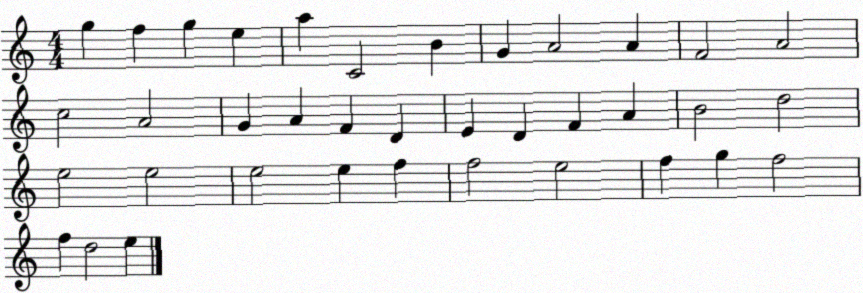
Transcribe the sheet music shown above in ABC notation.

X:1
T:
M:4/4
L:1/8
K:C
g2 f2 g2 e2 | a2 C4 B2 | G2 A4 A2 | F4 A4 |
c4 A4 | G2 A2 F2 D2 | E2 D2 F2 A2 | B4 d4 |
e4 e4 | e4 e2 f2 | f4 e4 | f2 g2 f4 |
f2 d4 e2 |]